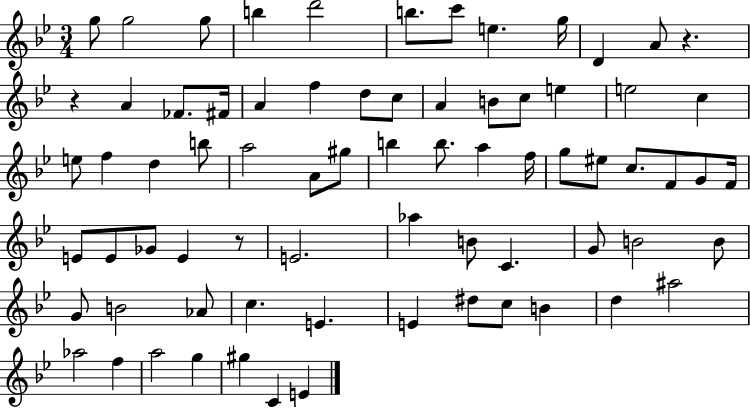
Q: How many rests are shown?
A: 3